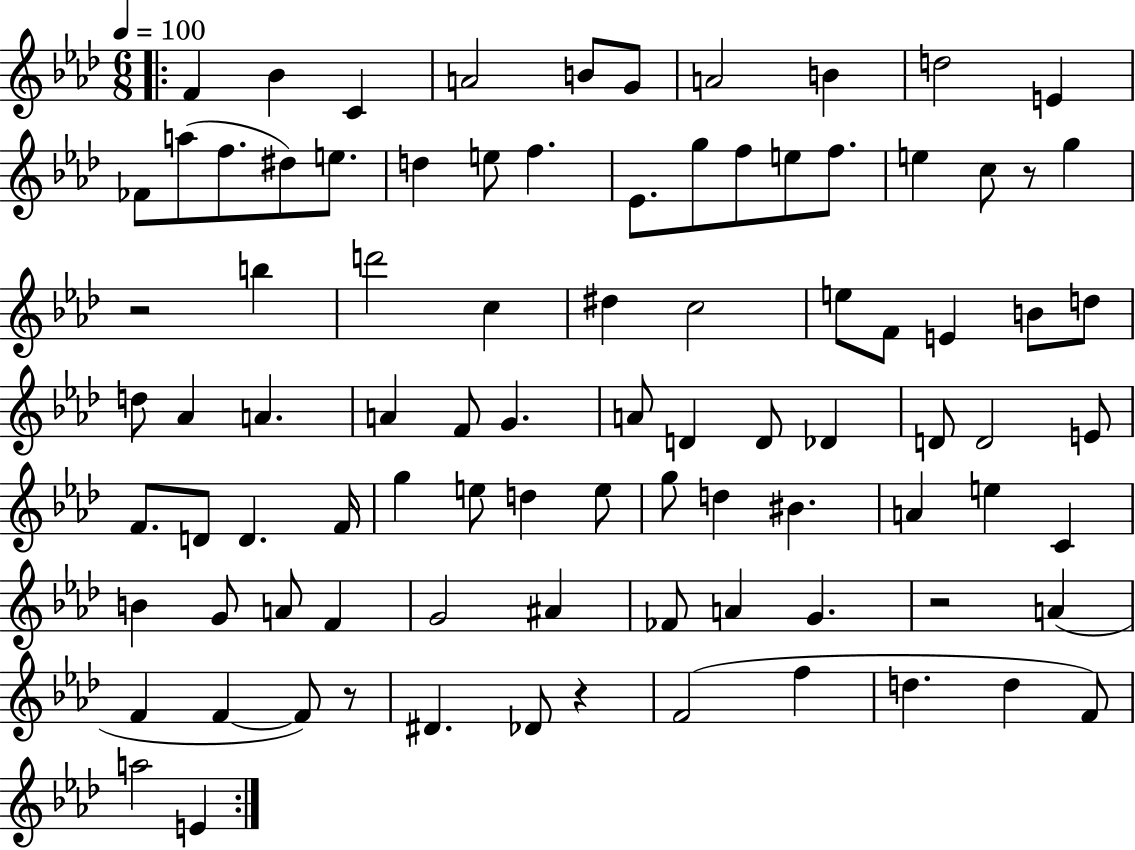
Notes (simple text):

F4/q Bb4/q C4/q A4/h B4/e G4/e A4/h B4/q D5/h E4/q Fb4/e A5/e F5/e. D#5/e E5/e. D5/q E5/e F5/q. Eb4/e. G5/e F5/e E5/e F5/e. E5/q C5/e R/e G5/q R/h B5/q D6/h C5/q D#5/q C5/h E5/e F4/e E4/q B4/e D5/e D5/e Ab4/q A4/q. A4/q F4/e G4/q. A4/e D4/q D4/e Db4/q D4/e D4/h E4/e F4/e. D4/e D4/q. F4/s G5/q E5/e D5/q E5/e G5/e D5/q B#4/q. A4/q E5/q C4/q B4/q G4/e A4/e F4/q G4/h A#4/q Fb4/e A4/q G4/q. R/h A4/q F4/q F4/q F4/e R/e D#4/q. Db4/e R/q F4/h F5/q D5/q. D5/q F4/e A5/h E4/q